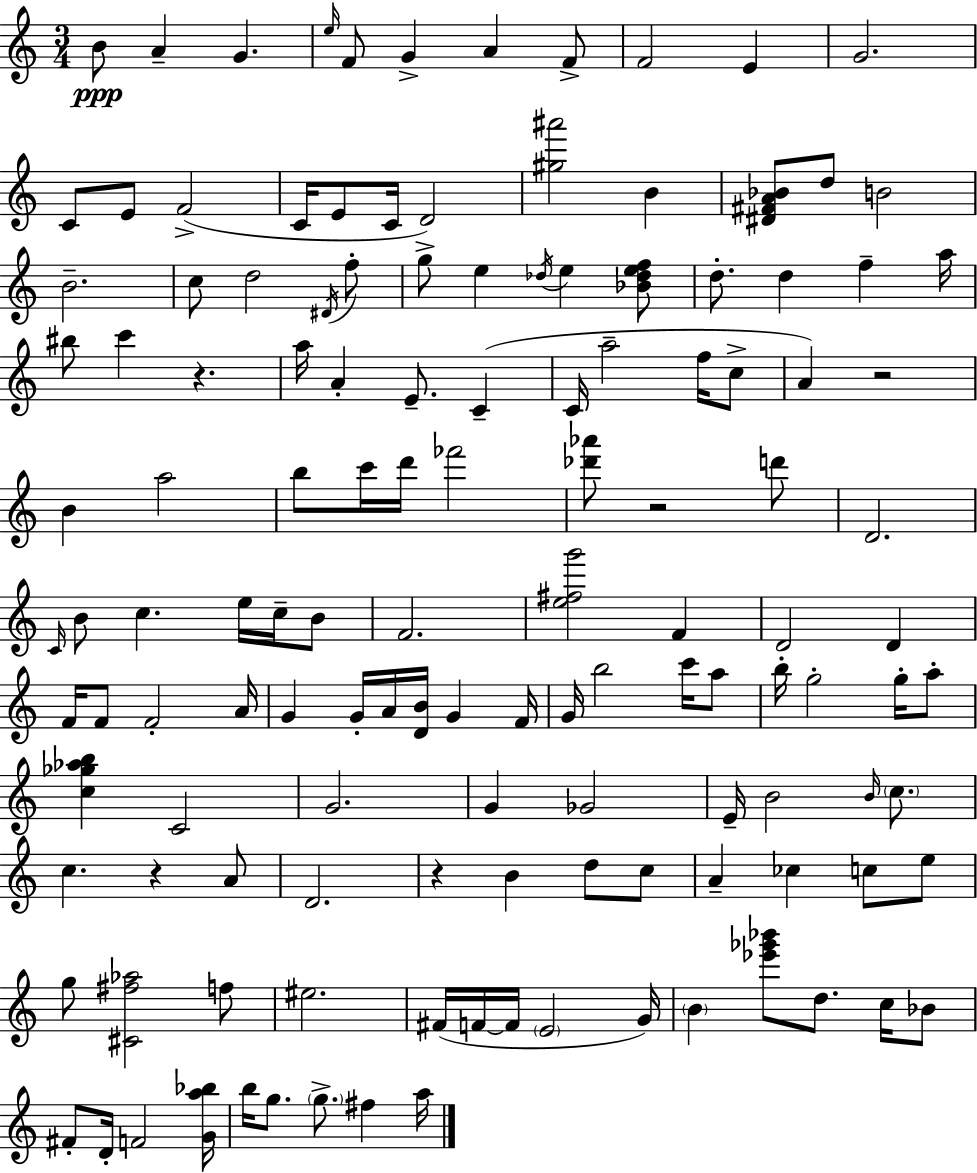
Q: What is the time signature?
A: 3/4